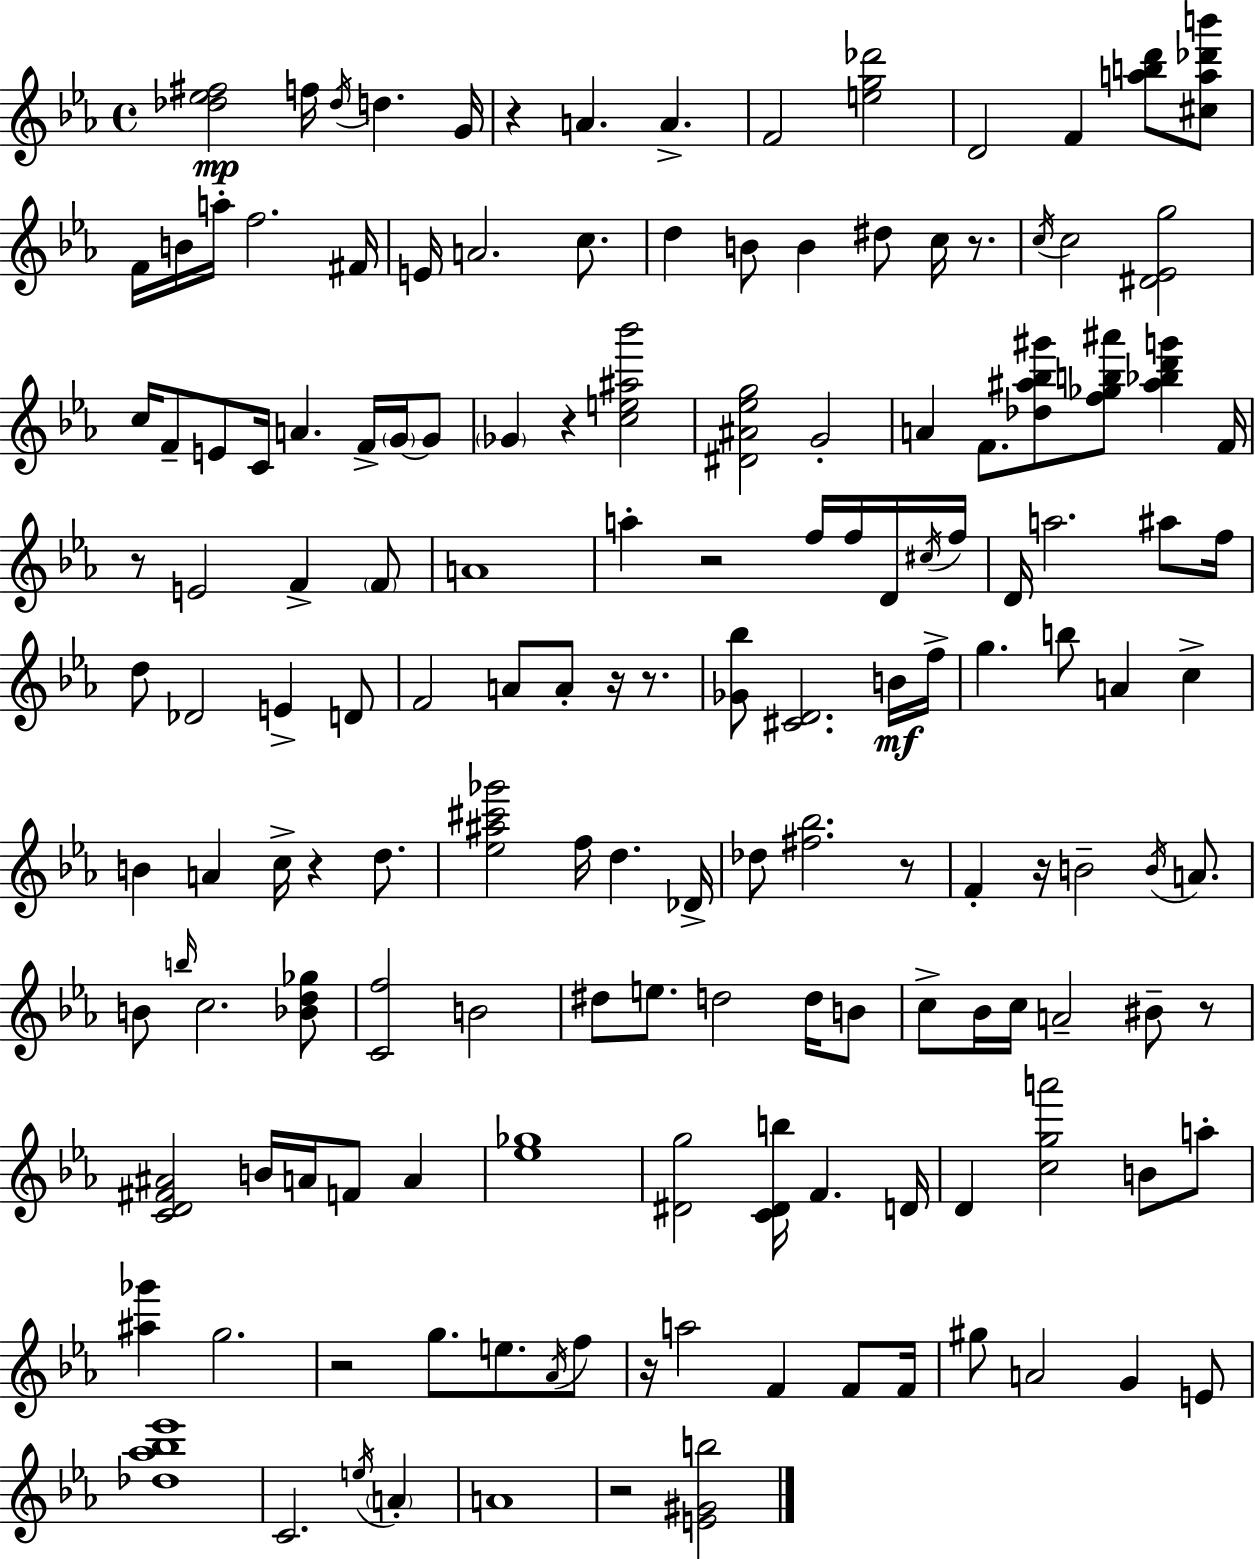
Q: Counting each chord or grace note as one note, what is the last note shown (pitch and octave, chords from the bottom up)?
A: [E4,G#4,B5]